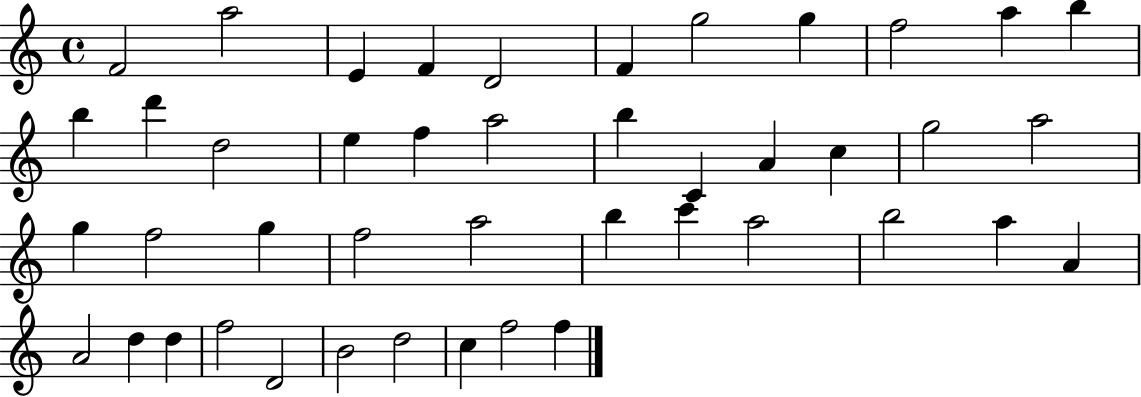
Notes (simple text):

F4/h A5/h E4/q F4/q D4/h F4/q G5/h G5/q F5/h A5/q B5/q B5/q D6/q D5/h E5/q F5/q A5/h B5/q C4/q A4/q C5/q G5/h A5/h G5/q F5/h G5/q F5/h A5/h B5/q C6/q A5/h B5/h A5/q A4/q A4/h D5/q D5/q F5/h D4/h B4/h D5/h C5/q F5/h F5/q